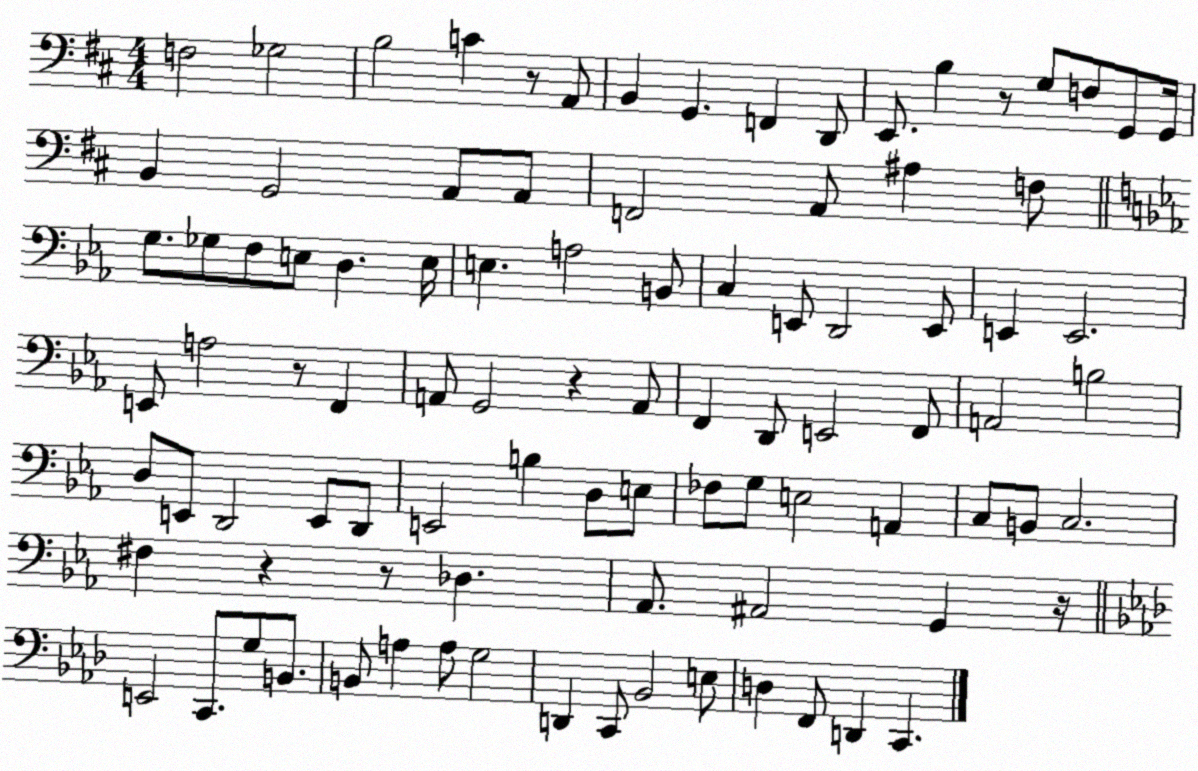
X:1
T:
M:4/4
L:1/8
K:D clef=bass
=F,4 _G,4 | B,4 =C2 z A,, | B,,2 G,,3 =F,,2 D,, | E,,3/2 B,2 z G, =F, G,, G,,/2 |
B,,2 G,,4 A,, A,, | =F,,4 A,, ^A,2 =F, ||
K:Eb clef=bass
G,3/2 _G, F, =E, D,3 =E,/2 | =E,3 =A,4 =B,, | C,2 =E,, D,,4 =E,, | =E,,2 =E,,6 |
=E,, =A,4 z F,,2 | =A,, G,,4 z2 =A,, | F,,2 D,, =E,,4 F,, | =A,,4 =B,4 |
D, =E,, D,,4 =E,, D,, | =E,,4 =B,2 D, =E, | _F, G, =E,4 =A,,2 | C, =B,, C,6 |
^F,2 z2 z _D,3 | A,,3/2 ^A,,4 G,,2 z/2 ||
K:Ab clef=bass
=E,,4 C,,3/2 G, =B,,3/2 | =B,, =A,2 =A, G,4 | =D,,2 C,, B,,4 =E, | =D,2 F,, =D,,2 C,,3 |]